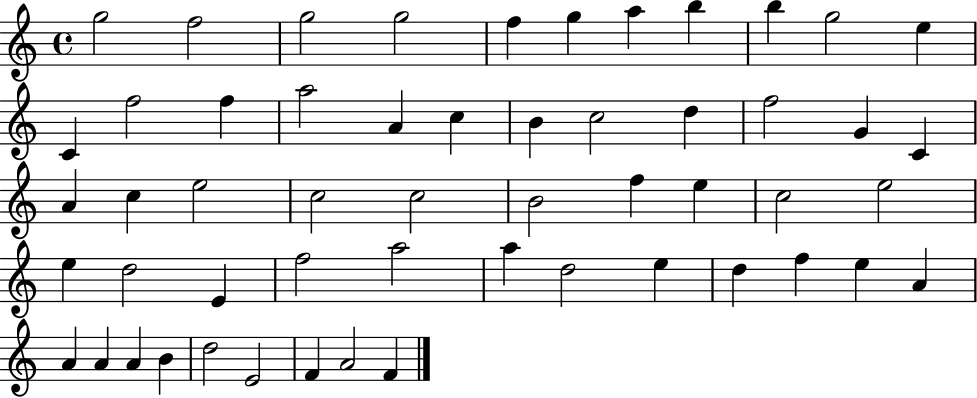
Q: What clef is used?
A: treble